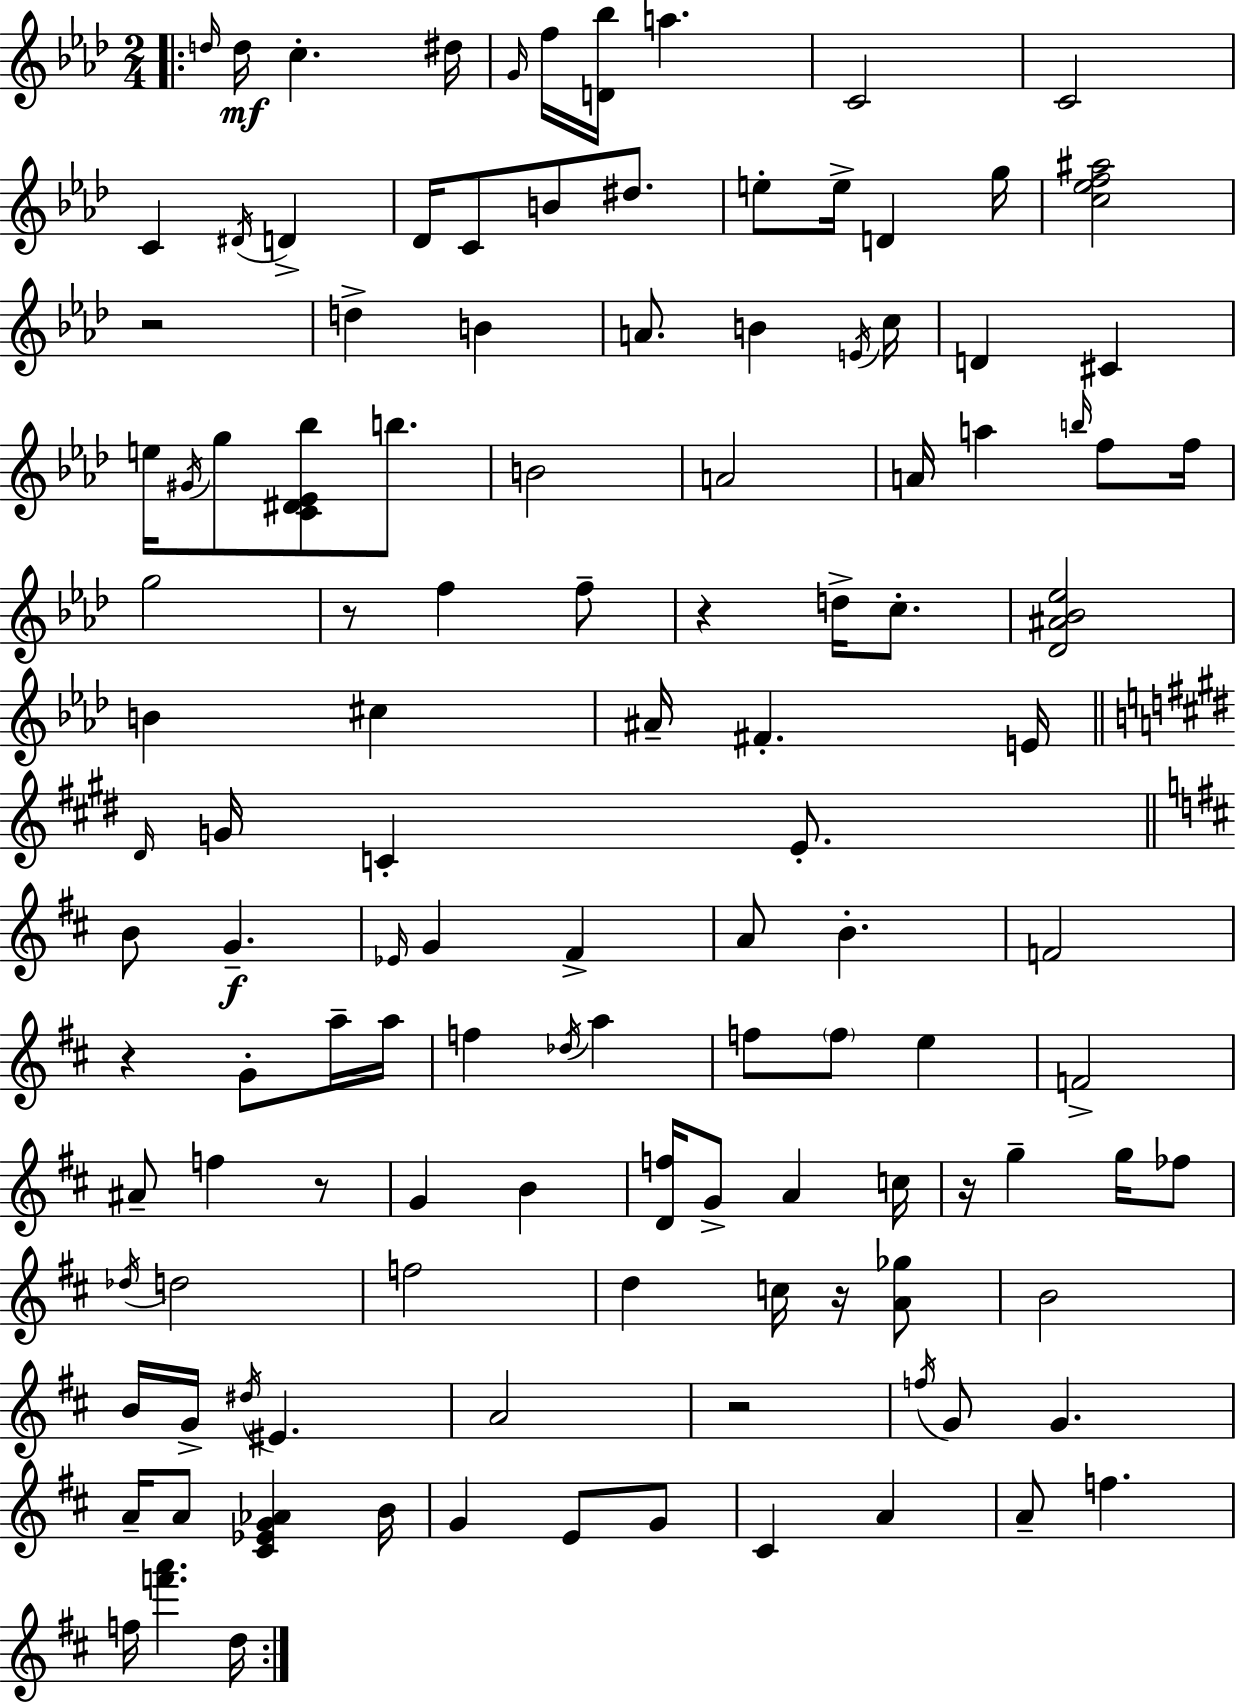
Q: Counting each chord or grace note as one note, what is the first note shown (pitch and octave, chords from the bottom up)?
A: D5